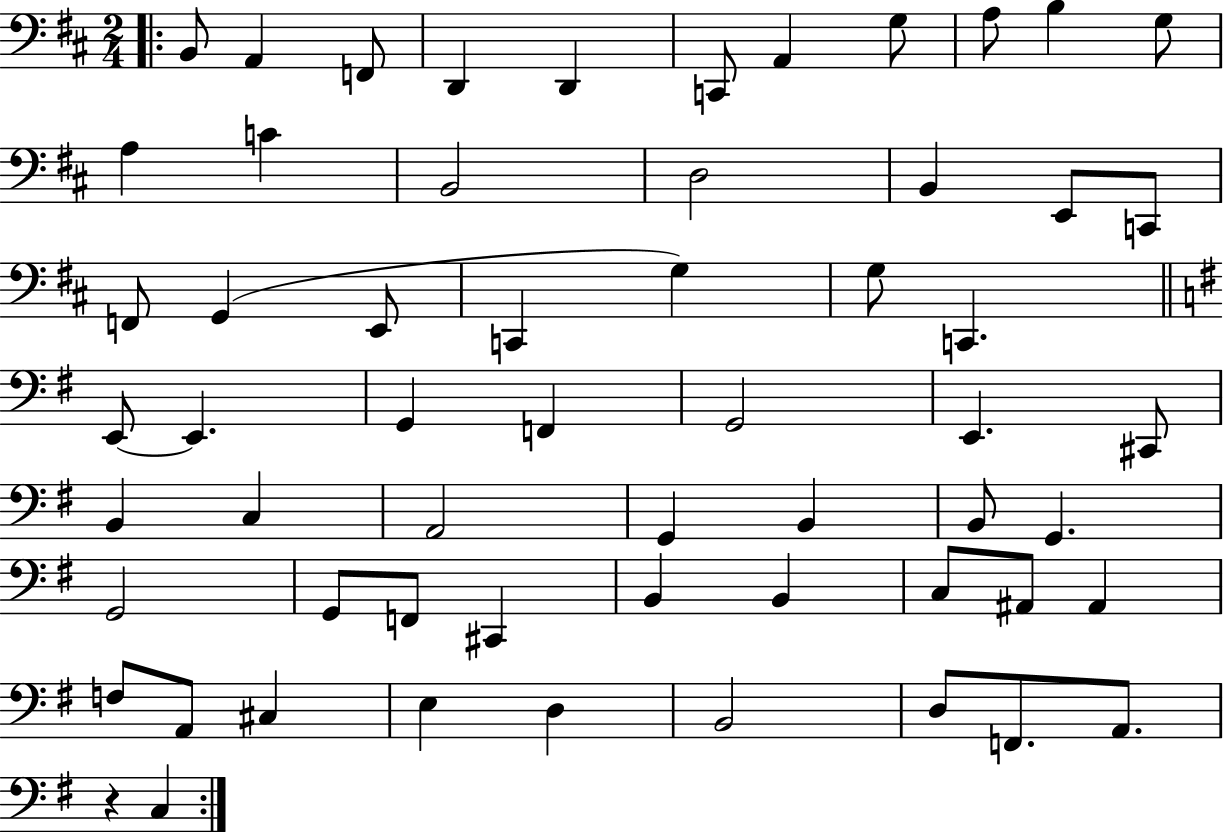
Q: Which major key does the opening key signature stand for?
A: D major